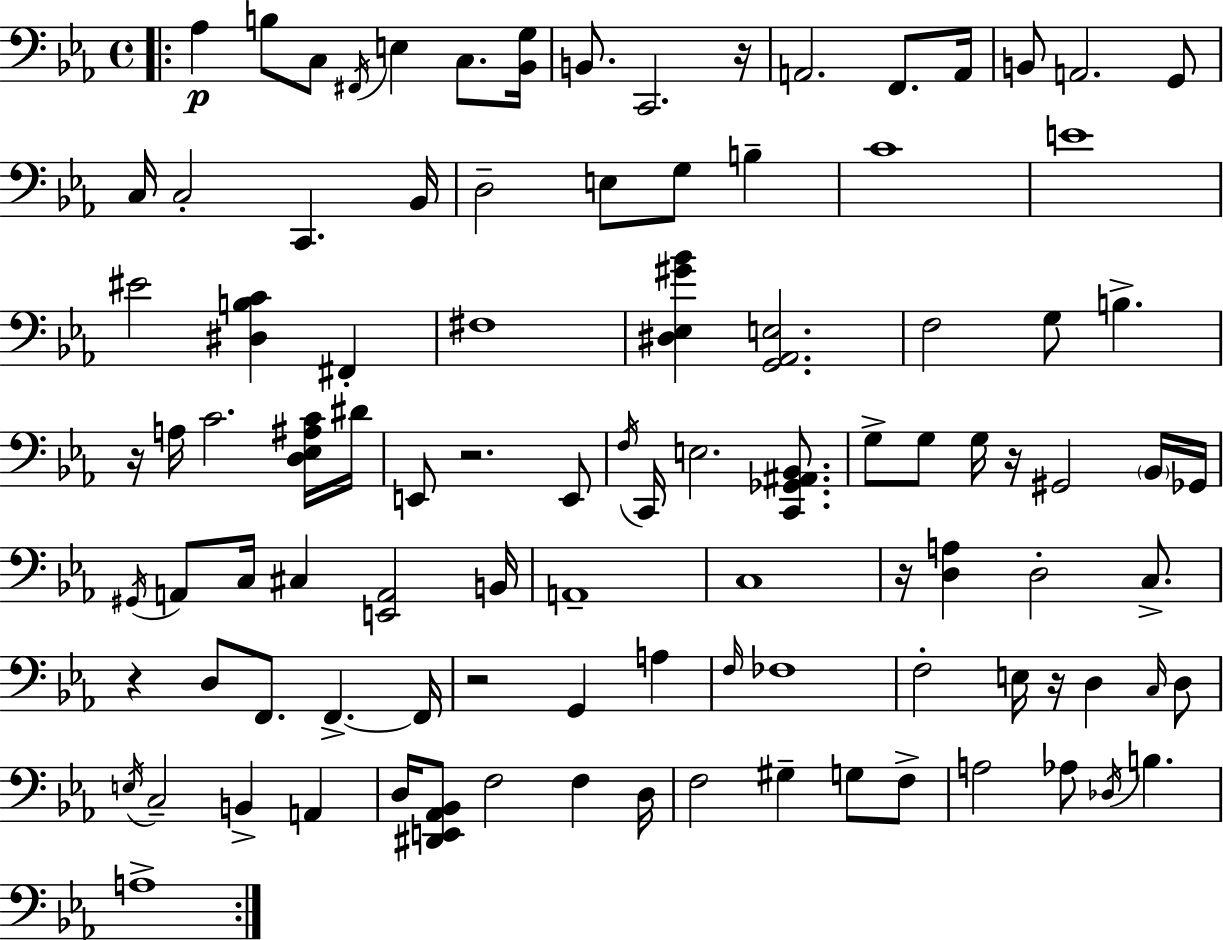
Ab3/q B3/e C3/e {F#2/s} E3/q C3/e. [Bb2,G3]/s B2/e. C2/h. R/s A2/h. F2/e. A2/s B2/e A2/h. G2/e C3/s C3/h C2/q. Bb2/s D3/h E3/e G3/e B3/q C4/w E4/w E#4/h [D#3,B3,C4]/q F#2/q F#3/w [D#3,Eb3,G#4,Bb4]/q [G2,Ab2,E3]/h. F3/h G3/e B3/q. R/s A3/s C4/h. [D3,Eb3,A#3,C4]/s D#4/s E2/e R/h. E2/e {F3/s} C2/s E3/h. [C2,Gb2,A#2,Bb2]/e. G3/e G3/e G3/s R/s G#2/h Bb2/s Gb2/s {G#2/s} A2/e C3/s C#3/q [E2,A2]/h B2/s A2/w C3/w R/s [D3,A3]/q D3/h C3/e. R/q D3/e F2/e. F2/q. F2/s R/h G2/q A3/q {F3/s} Fb3/w F3/h E3/s R/s D3/q {C3/s} D3/e {E3/s} C3/h B2/q A2/q D3/s [D#2,E2,Ab2,Bb2]/e F3/h F3/q D3/s F3/h G#3/q G3/e F3/e A3/h Ab3/e {Db3/s} B3/q. A3/w